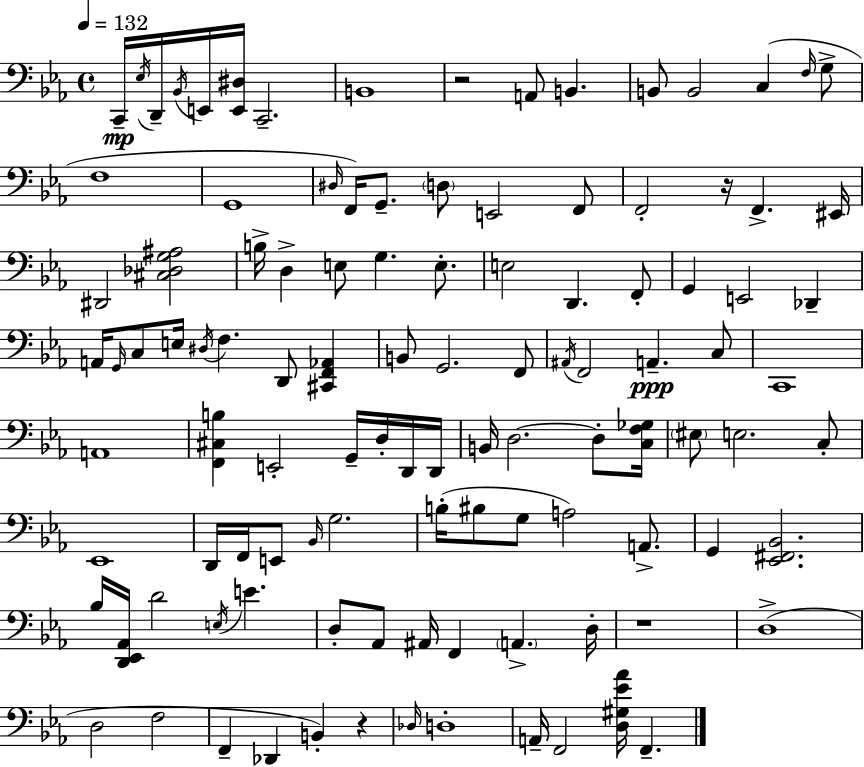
C2/s {Eb3/s} D2/s {Bb2/s} E2/s [E2,D#3]/s C2/h. B2/w R/h A2/e B2/q. B2/e B2/h C3/q {F3/s} G3/e F3/w G2/w {D#3/s} F2/s G2/e. D3/e E2/h F2/e F2/h R/s F2/q. E#2/s D#2/h [C#3,Db3,G3,A#3]/h B3/s D3/q E3/e G3/q. E3/e. E3/h D2/q. F2/e G2/q E2/h Db2/q A2/s {G2/s} C3/e E3/s {D#3/s} F3/q. D2/e [C#2,F2,Ab2]/q B2/e G2/h. F2/e {A#2/s} F2/h A2/q. C3/e C2/w A2/w [F2,C#3,B3]/q E2/h G2/s D3/s D2/s D2/s B2/s D3/h. D3/e [C3,F3,Gb3]/s E#3/e E3/h. C3/e Eb2/w D2/s F2/s E2/e {Bb2/s} G3/h. B3/s B#3/e G3/e A3/h A2/e. G2/q [Eb2,F#2,Bb2]/h. Bb3/s [D2,Eb2,Ab2]/s D4/h {E3/s} E4/q. D3/e Ab2/e A#2/s F2/q A2/q. D3/s R/w D3/w D3/h F3/h F2/q Db2/q B2/q R/q {Db3/s} D3/w A2/s F2/h [D3,G#3,Eb4,Ab4]/s F2/q.